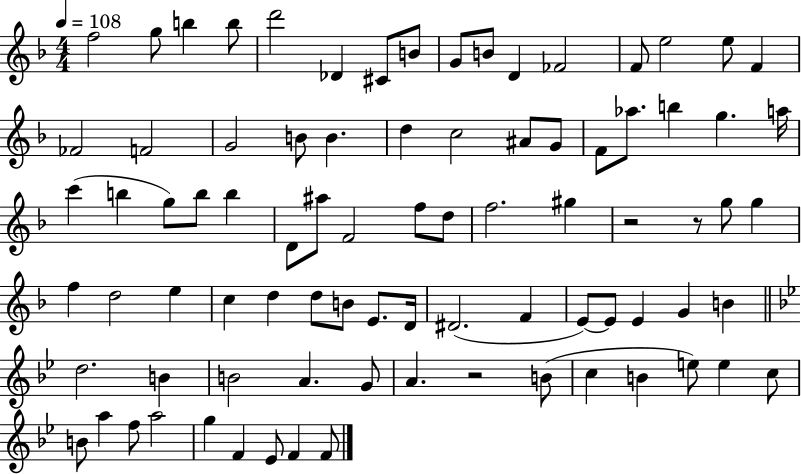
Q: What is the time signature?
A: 4/4